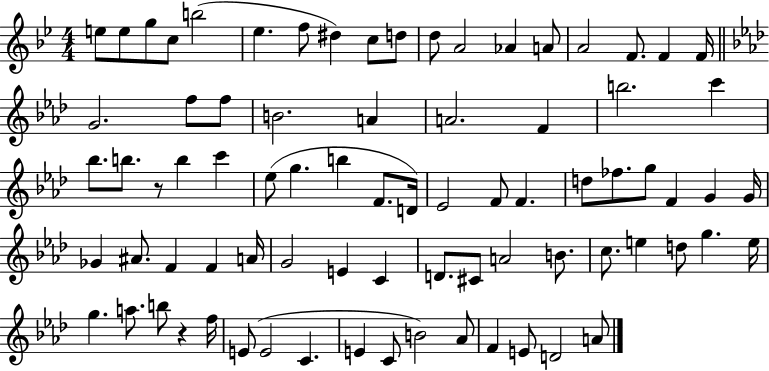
{
  \clef treble
  \numericTimeSignature
  \time 4/4
  \key bes \major
  e''8 e''8 g''8 c''8 b''2( | ees''4. f''8 dis''4) c''8 d''8 | d''8 a'2 aes'4 a'8 | a'2 f'8. f'4 f'16 | \break \bar "||" \break \key f \minor g'2. f''8 f''8 | b'2. a'4 | a'2. f'4 | b''2. c'''4 | \break bes''8. b''8. r8 b''4 c'''4 | ees''8( g''4. b''4 f'8. d'16) | ees'2 f'8 f'4. | d''8 fes''8. g''8 f'4 g'4 g'16 | \break ges'4 ais'8. f'4 f'4 a'16 | g'2 e'4 c'4 | d'8. cis'8 a'2 b'8. | c''8. e''4 d''8 g''4. e''16 | \break g''4. a''8. b''8 r4 f''16 | e'8( e'2 c'4. | e'4 c'8 b'2) aes'8 | f'4 e'8 d'2 a'8 | \break \bar "|."
}